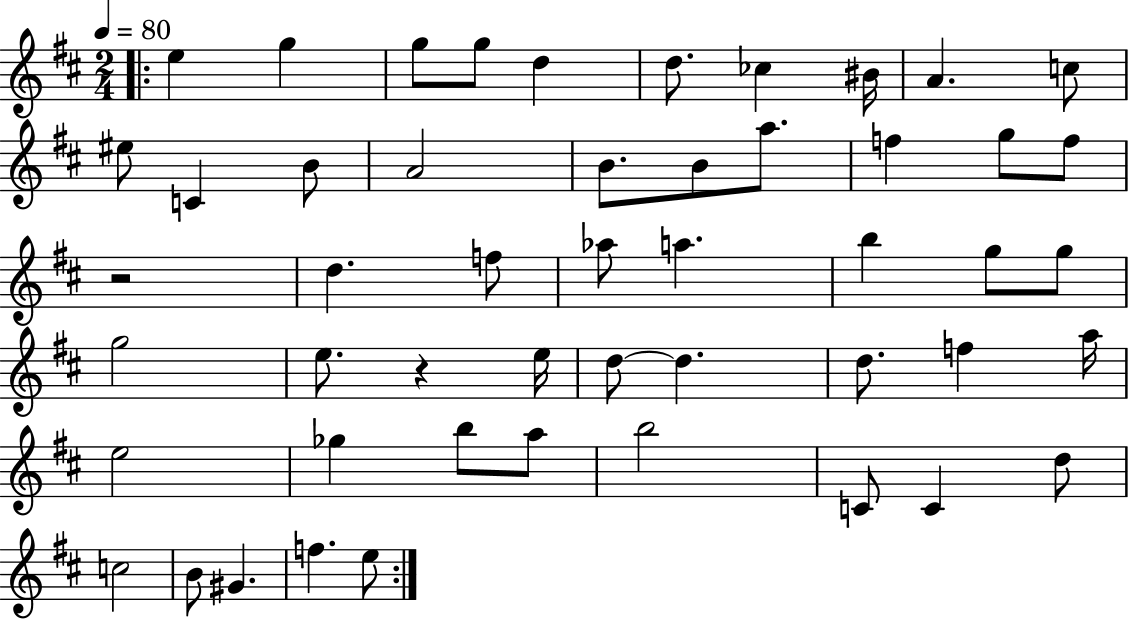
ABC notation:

X:1
T:
M:2/4
L:1/8
Q:1/4=80
K:D
|: e2 g2 | g g d2 | d3/2 _c2 ^B/2 | A3 =c |
^e =C2 B | A4 | B3/2 B a3/2 | =f2 g =f |
z4 | d3 =f | _a =a3 | b2 g g |
g4 | e3/2 z2 e/2 | d- d3 | d3/2 =f2 a/2 |
e4 | _g2 b a | b4 | =C =C2 d |
=c4 | B ^G3 | =f3 e :|